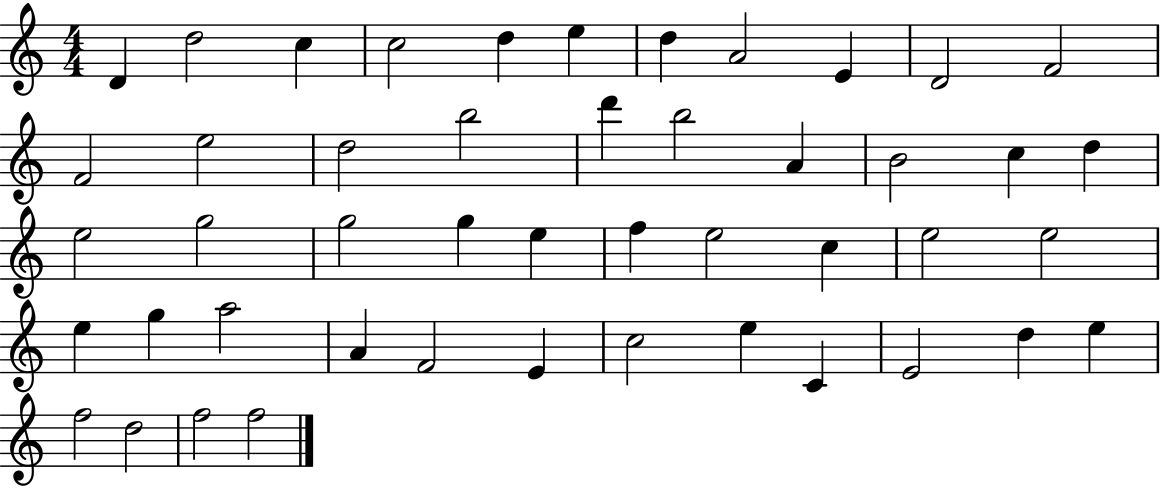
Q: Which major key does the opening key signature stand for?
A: C major